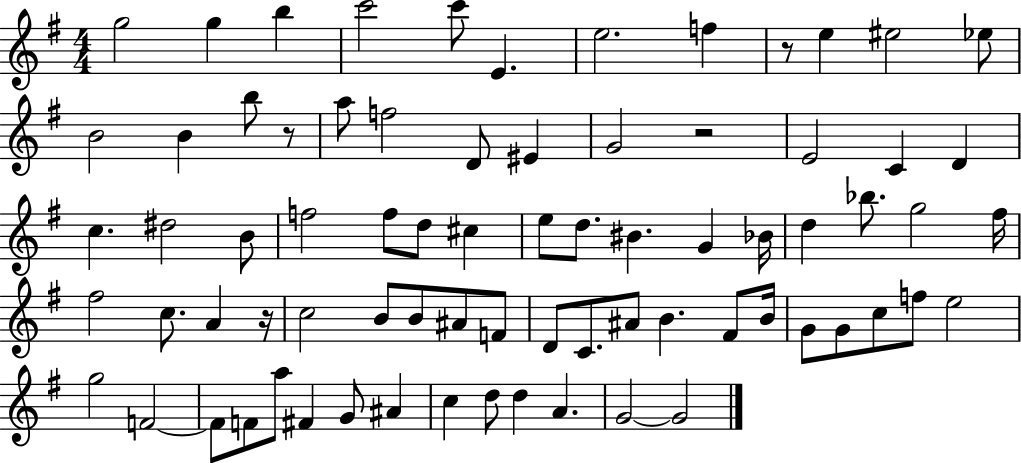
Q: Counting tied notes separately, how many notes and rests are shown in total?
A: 75